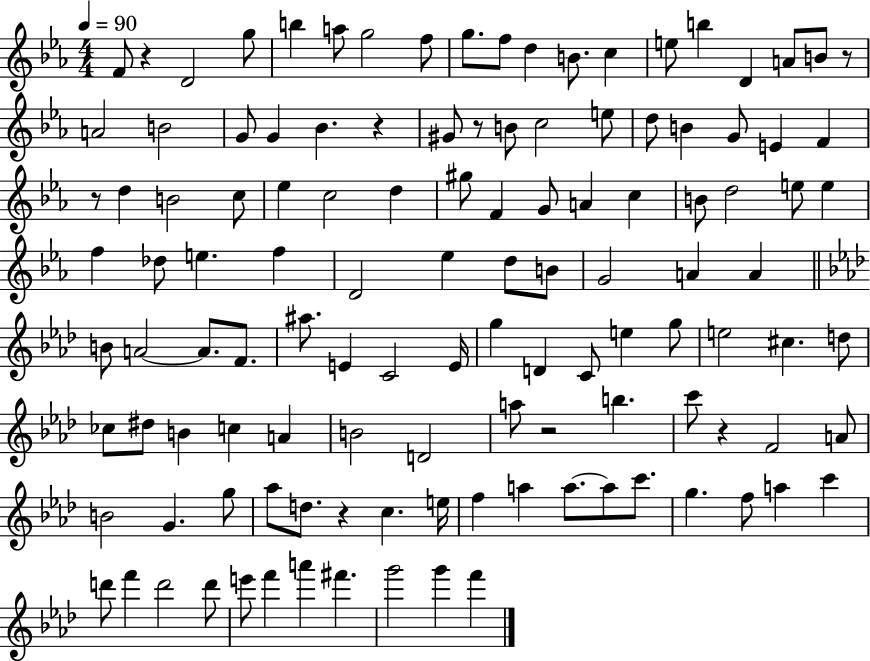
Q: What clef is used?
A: treble